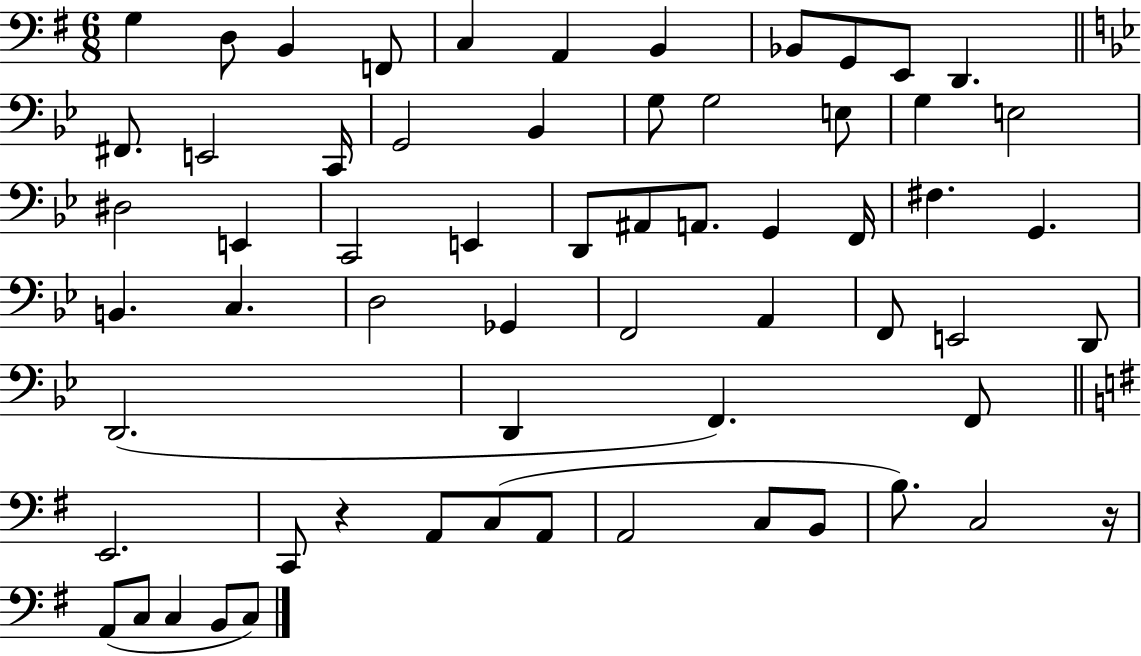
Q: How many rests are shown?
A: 2